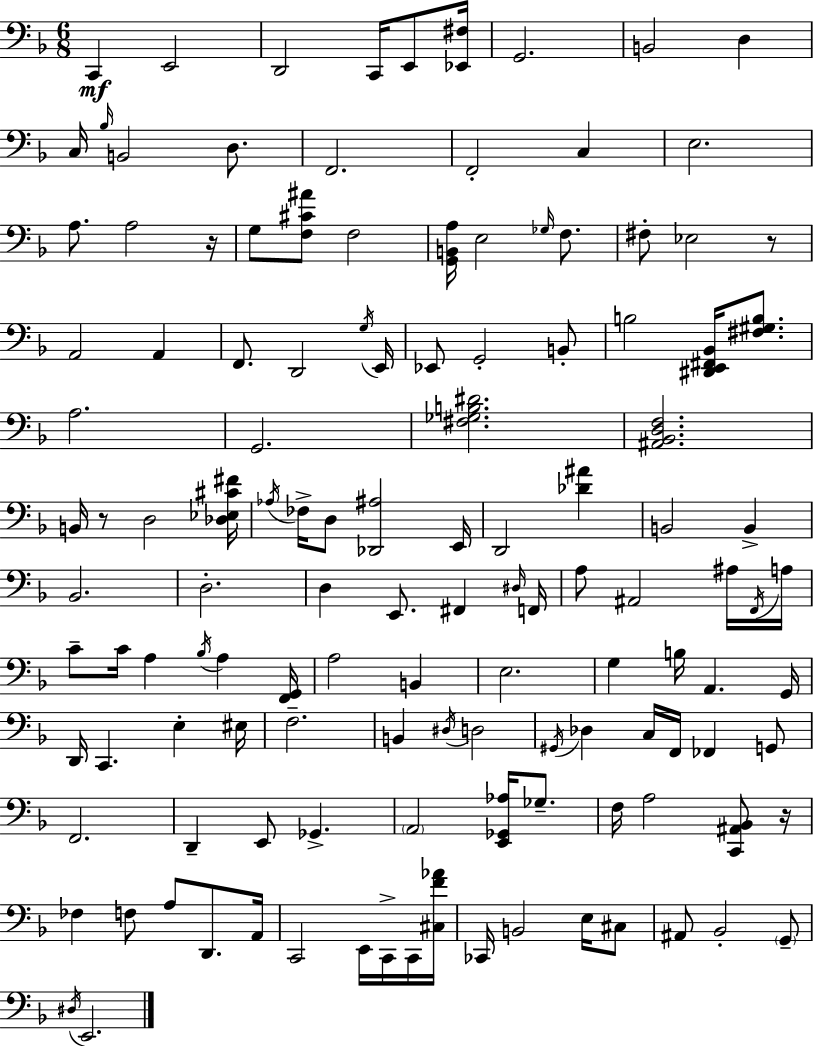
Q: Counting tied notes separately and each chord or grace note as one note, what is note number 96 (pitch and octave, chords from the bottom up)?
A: F2